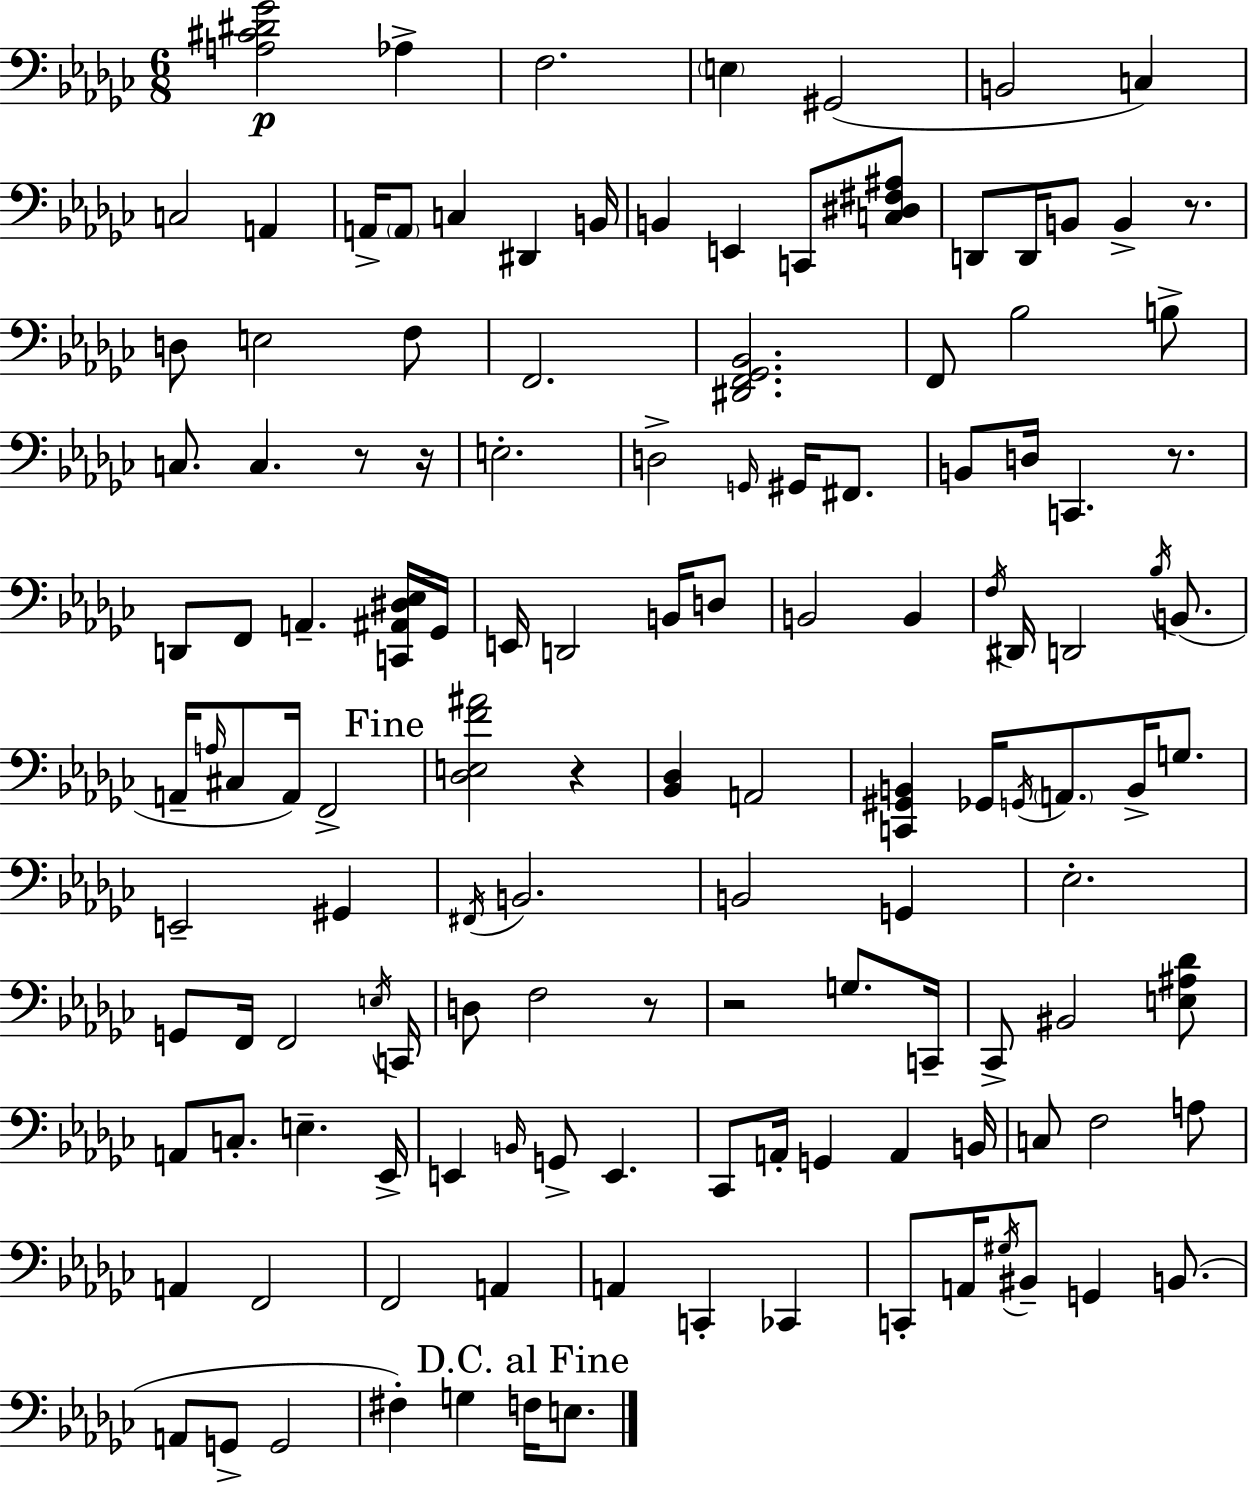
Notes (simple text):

[A3,C#4,D#4,Gb4]/h Ab3/q F3/h. E3/q G#2/h B2/h C3/q C3/h A2/q A2/s A2/e C3/q D#2/q B2/s B2/q E2/q C2/e [C3,D#3,F#3,A#3]/e D2/e D2/s B2/e B2/q R/e. D3/e E3/h F3/e F2/h. [D#2,F2,Gb2,Bb2]/h. F2/e Bb3/h B3/e C3/e. C3/q. R/e R/s E3/h. D3/h {G2/s} G#2/s F#2/e. B2/e D3/s C2/q. R/e. D2/e F2/e A2/q. [C2,A#2,D#3,Eb3]/s Gb2/s E2/s D2/h B2/s D3/e B2/h B2/q {F3/s} D#2/s D2/h {Bb3/s} B2/e. A2/s {A3/s} C#3/e A2/s F2/h [Db3,E3,F4,A#4]/h R/q [Bb2,Db3]/q A2/h [C2,G#2,B2]/q Gb2/s {G2/s} A2/e. B2/s G3/e. E2/h G#2/q {F#2/s} B2/h. B2/h G2/q Eb3/h. G2/e F2/s F2/h {E3/s} C2/s D3/e F3/h R/e R/h G3/e. C2/s Cb2/e B#2/h [E3,A#3,Db4]/e A2/e C3/e. E3/q. Eb2/s E2/q {B2/s} G2/e E2/q. Cb2/e A2/s G2/q A2/q B2/s C3/e F3/h A3/e A2/q F2/h F2/h A2/q A2/q C2/q Cb2/q C2/e A2/s {G#3/s} B#2/e G2/q B2/e. A2/e G2/e G2/h F#3/q G3/q F3/s E3/e.